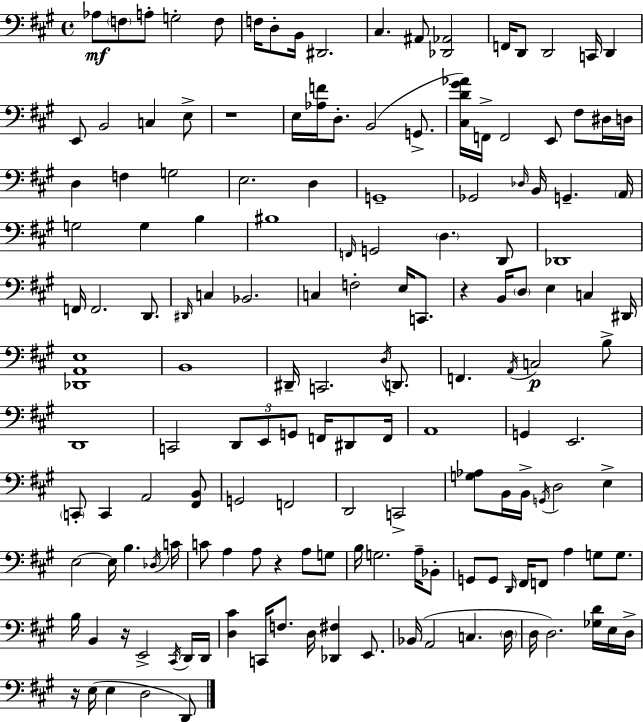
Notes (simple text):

Ab3/e F3/e A3/e G3/h F3/e F3/s D3/e B2/s D#2/h. C#3/q. A#2/e [Db2,Ab2]/h F2/s D2/e D2/h C2/s D2/q E2/e B2/h C3/q E3/e R/w E3/s [Ab3,F4]/s D3/e. B2/h G2/e. [C#3,D4,G#4,Ab4]/s F2/s F2/h E2/e F#3/e D#3/s D3/s D3/q F3/q G3/h E3/h. D3/q G2/w Gb2/h {Db3/s} B2/s G2/q. A2/s G3/h G3/q B3/q B#3/w {F2/s} G2/h D3/q. D2/e Db2/w F2/s F2/h. D2/e. {D#2/s} C3/q Bb2/h. C3/q F3/h E3/s C2/e. R/q B2/s D3/e E3/q C3/q D#2/s [Db2,A2,E3]/w B2/w D#2/s C2/h. {D3/s} D2/e. F2/q. {A2/s} C3/h B3/e D2/w C2/h 3(D2/e E2/e G2/e) F2/s D#2/e F2/s A2/w G2/q E2/h. C2/e C2/q A2/h [F#2,B2]/e G2/h F2/h D2/h C2/h [G3,Ab3]/e B2/s B2/s {G2/s} D3/h E3/q E3/h E3/s B3/q. {Db3/s} C4/s C4/e A3/q A3/e R/q A3/e G3/e B3/s G3/h. A3/s Bb2/e G2/e G2/e {D2/s} F#2/s F2/e A3/q G3/e G3/e. B3/s B2/q R/s E2/h {C#2/s} D2/s D2/s [D3,C#4]/q C2/s F3/e. D3/s [Db2,F#3]/q E2/e. Bb2/s A2/h C3/q. D3/s D3/s D3/h. [Gb3,D4]/s E3/s D3/s R/s E3/s E3/q D3/h D2/e